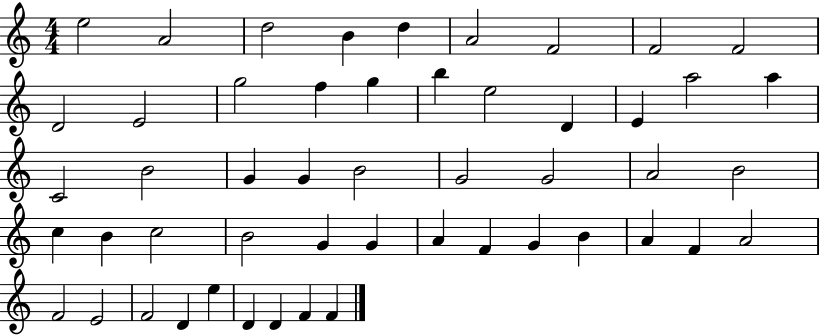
{
  \clef treble
  \numericTimeSignature
  \time 4/4
  \key c \major
  e''2 a'2 | d''2 b'4 d''4 | a'2 f'2 | f'2 f'2 | \break d'2 e'2 | g''2 f''4 g''4 | b''4 e''2 d'4 | e'4 a''2 a''4 | \break c'2 b'2 | g'4 g'4 b'2 | g'2 g'2 | a'2 b'2 | \break c''4 b'4 c''2 | b'2 g'4 g'4 | a'4 f'4 g'4 b'4 | a'4 f'4 a'2 | \break f'2 e'2 | f'2 d'4 e''4 | d'4 d'4 f'4 f'4 | \bar "|."
}